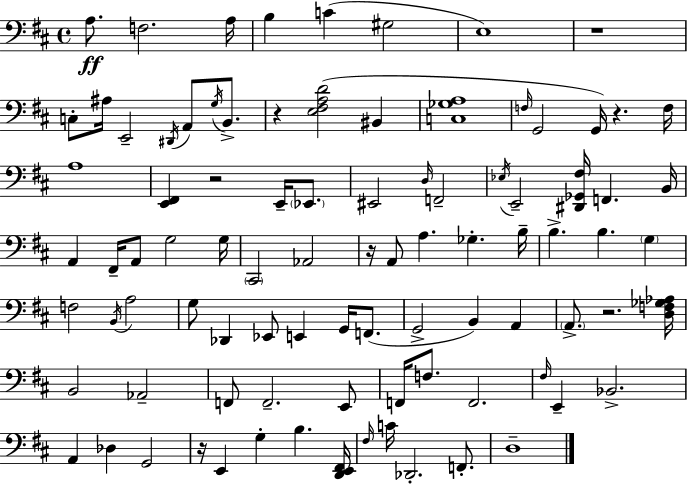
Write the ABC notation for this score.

X:1
T:
M:C
L:1/8
K:D clef=bass
!ff!A,3/2 =F,6 A,/2 | B,2 (=C2 ^G,4 | E,8) | z8 |
.=C, ^A,/2 !tenuto!E,,4 {/^D,,/2} =A,, {/G,/2} !accent!B,,3/2 | z2 ([E,F,A,D]4 ^B,,2 | [=C,_G,A,]8 | {=F,/2} G,,4 G,,/2) z3 =F,/2 |
A,8 | [E,,F,,]2 z4 !tenuto!E,,/2 _E,,3/2 | ^E,,4 {D,/2} !tenuto!=F,,4 | {/_E,/2} !tenuto!=E,,4 [^D,,_G,,F,]/2 =F,,3 B,,/2 |
A,,2 !tenuto!F,,/2 A,, G,4 G,/2 | C,,4 _A,,4 | z/2 A,, A,3 ._G,3 !tenuto!B,/2 | !accent!B,3 B,3 G,2 |
=F,4 {/B,,/2} A,4 | G, _D,,2 _E,, =E,,2 G,,/2 (=F,,3/2 | !accent!G,,4 B,,2) A,,2 | !accent!A,,3/2 z6 [D,=F,_G,_A,]/2 |
B,,4 !tenuto!_A,,4 | =F,, !tenuto!=F,,6 E,, | =F,,/2 =F,3/2 =F,,6 | {F,/2} !tenuto!E,,2 !accent!_B,,6 |
A,,2 _D,2 G,,4 | z/2 E,,2 .G,2 B,3 [D,,E,,F,,]/2 | {F,/2} =C/2 ._D,,6 .=F,,3/2 | !tenuto!D,8 |]